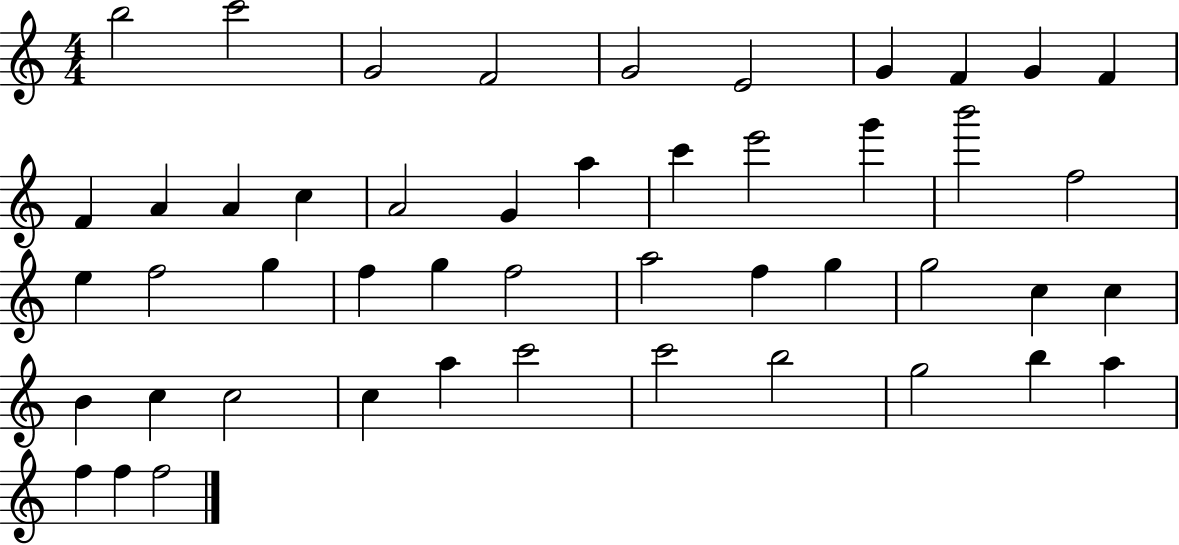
{
  \clef treble
  \numericTimeSignature
  \time 4/4
  \key c \major
  b''2 c'''2 | g'2 f'2 | g'2 e'2 | g'4 f'4 g'4 f'4 | \break f'4 a'4 a'4 c''4 | a'2 g'4 a''4 | c'''4 e'''2 g'''4 | b'''2 f''2 | \break e''4 f''2 g''4 | f''4 g''4 f''2 | a''2 f''4 g''4 | g''2 c''4 c''4 | \break b'4 c''4 c''2 | c''4 a''4 c'''2 | c'''2 b''2 | g''2 b''4 a''4 | \break f''4 f''4 f''2 | \bar "|."
}